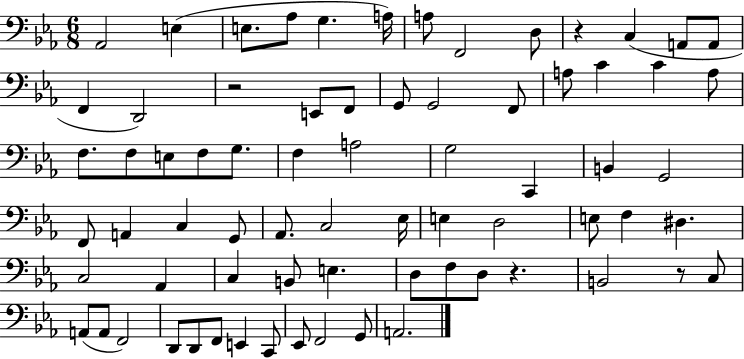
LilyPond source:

{
  \clef bass
  \numericTimeSignature
  \time 6/8
  \key ees \major
  aes,2 e4( | e8. aes8 g4. a16) | a8 f,2 d8 | r4 c4( a,8 a,8 | \break f,4 d,2) | r2 e,8 f,8 | g,8 g,2 f,8 | a8 c'4 c'4 a8 | \break f8. f8 e8 f8 g8. | f4 a2 | g2 c,4 | b,4 g,2 | \break f,8 a,4 c4 g,8 | aes,8. c2 ees16 | e4 d2 | e8 f4 dis4. | \break c2 aes,4 | c4 b,8 e4. | d8 f8 d8 r4. | b,2 r8 c8 | \break a,8( a,8 f,2) | d,8 d,8 f,8 e,4 c,8 | ees,8 f,2 g,8 | a,2. | \break \bar "|."
}